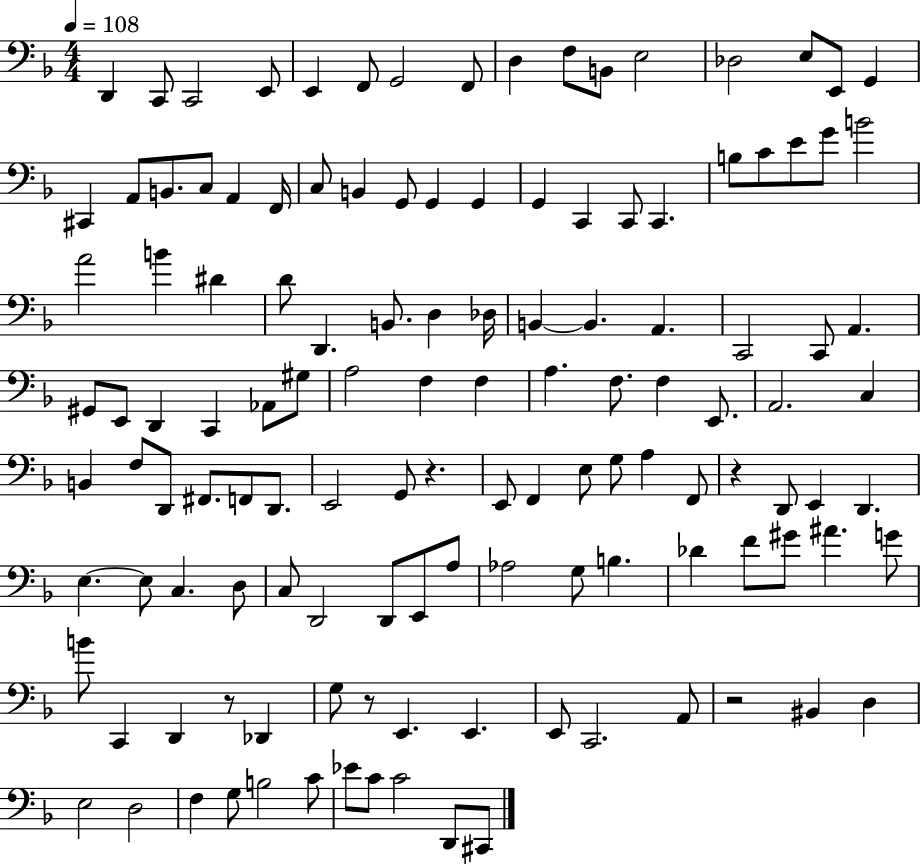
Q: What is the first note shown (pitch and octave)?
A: D2